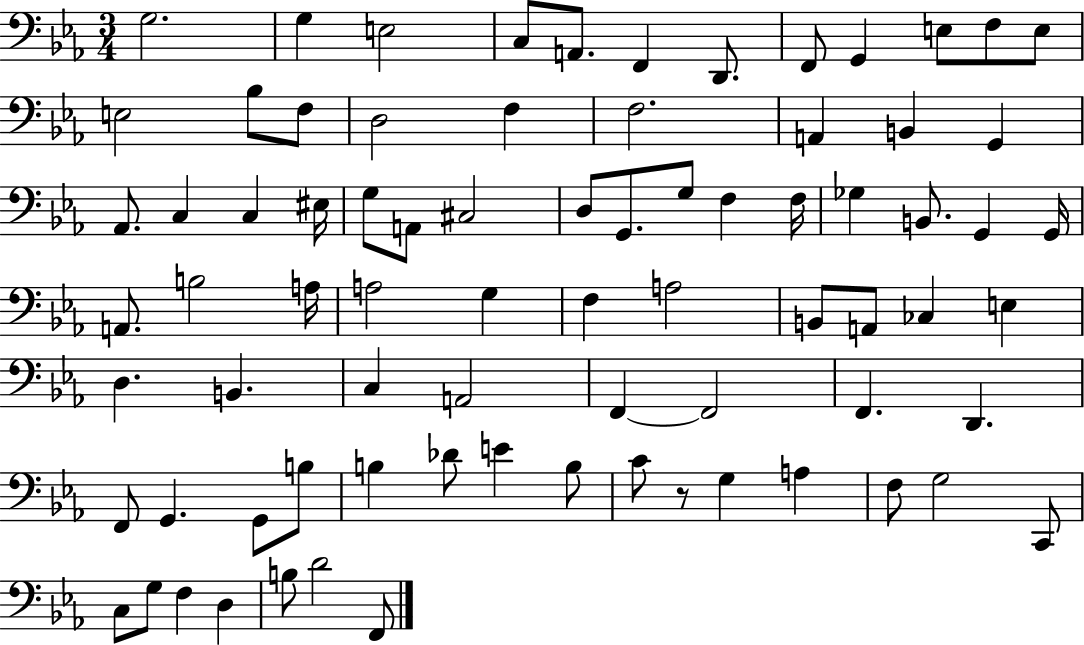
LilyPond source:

{
  \clef bass
  \numericTimeSignature
  \time 3/4
  \key ees \major
  g2. | g4 e2 | c8 a,8. f,4 d,8. | f,8 g,4 e8 f8 e8 | \break e2 bes8 f8 | d2 f4 | f2. | a,4 b,4 g,4 | \break aes,8. c4 c4 eis16 | g8 a,8 cis2 | d8 g,8. g8 f4 f16 | ges4 b,8. g,4 g,16 | \break a,8. b2 a16 | a2 g4 | f4 a2 | b,8 a,8 ces4 e4 | \break d4. b,4. | c4 a,2 | f,4~ f,2 | f,4. d,4. | \break f,8 g,4. g,8 b8 | b4 des'8 e'4 b8 | c'8 r8 g4 a4 | f8 g2 c,8 | \break c8 g8 f4 d4 | b8 d'2 f,8 | \bar "|."
}